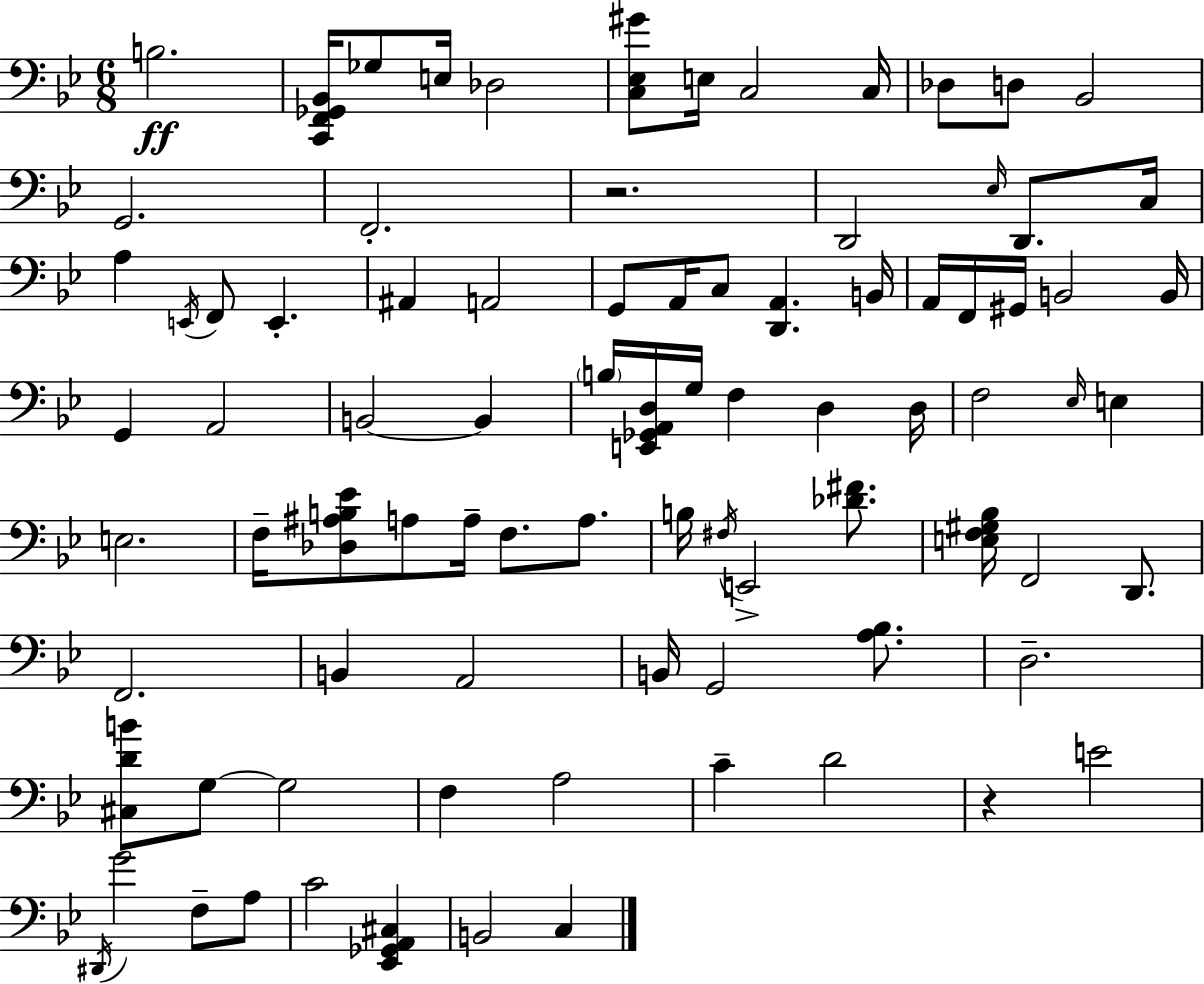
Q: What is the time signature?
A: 6/8